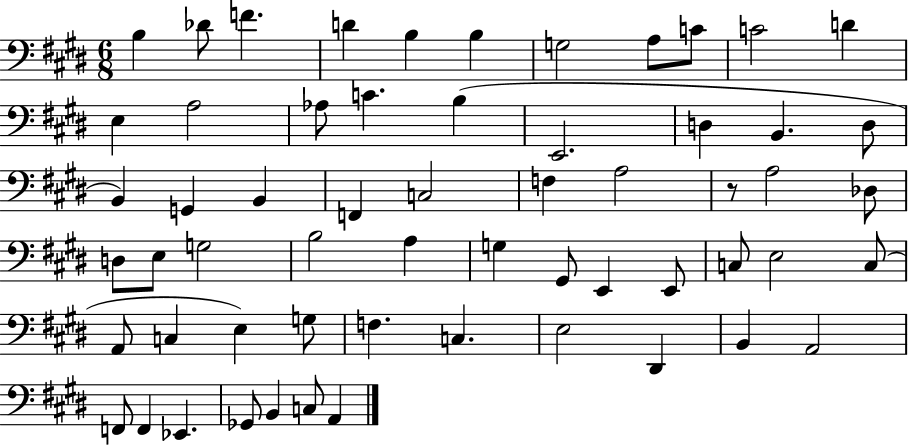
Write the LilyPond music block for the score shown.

{
  \clef bass
  \numericTimeSignature
  \time 6/8
  \key e \major
  b4 des'8 f'4. | d'4 b4 b4 | g2 a8 c'8 | c'2 d'4 | \break e4 a2 | aes8 c'4. b4( | e,2. | d4 b,4. d8 | \break b,4) g,4 b,4 | f,4 c2 | f4 a2 | r8 a2 des8 | \break d8 e8 g2 | b2 a4 | g4 gis,8 e,4 e,8 | c8 e2 c8( | \break a,8 c4 e4) g8 | f4. c4. | e2 dis,4 | b,4 a,2 | \break f,8 f,4 ees,4. | ges,8 b,4 c8 a,4 | \bar "|."
}